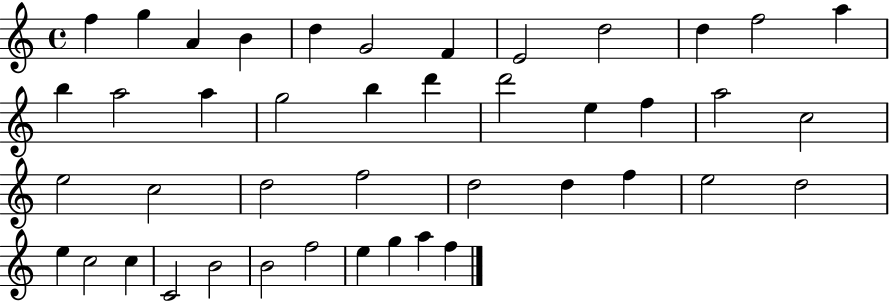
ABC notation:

X:1
T:
M:C
L:1/8
K:C
f2 g2 A2 B2 | d2 G4 F2 | E4 d4 | d2 f4 a2 |
b2 a4 a2 | g4 b2 d'2 | d'4 e2 f2 | a4 c4 |
e4 c4 | d4 f4 | d4 d2 f2 | e4 d4 |
e2 c4 c2 | C4 B4 | B4 f4 | e2 g2 a2 f2 |]